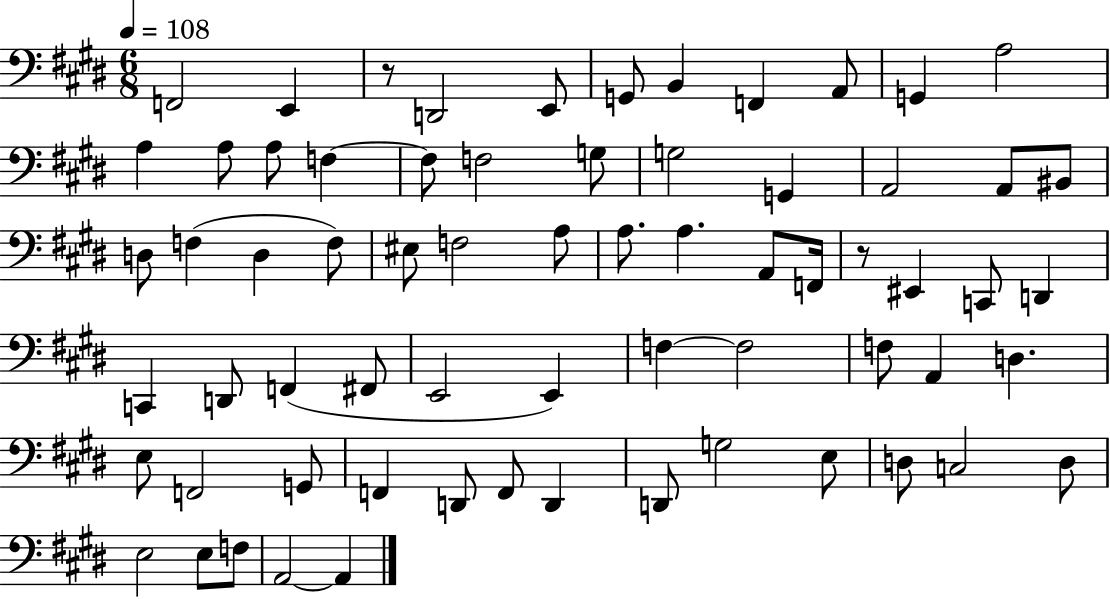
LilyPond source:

{
  \clef bass
  \numericTimeSignature
  \time 6/8
  \key e \major
  \tempo 4 = 108
  f,2 e,4 | r8 d,2 e,8 | g,8 b,4 f,4 a,8 | g,4 a2 | \break a4 a8 a8 f4~ | f8 f2 g8 | g2 g,4 | a,2 a,8 bis,8 | \break d8 f4( d4 f8) | eis8 f2 a8 | a8. a4. a,8 f,16 | r8 eis,4 c,8 d,4 | \break c,4 d,8 f,4( fis,8 | e,2 e,4) | f4~ f2 | f8 a,4 d4. | \break e8 f,2 g,8 | f,4 d,8 f,8 d,4 | d,8 g2 e8 | d8 c2 d8 | \break e2 e8 f8 | a,2~ a,4 | \bar "|."
}